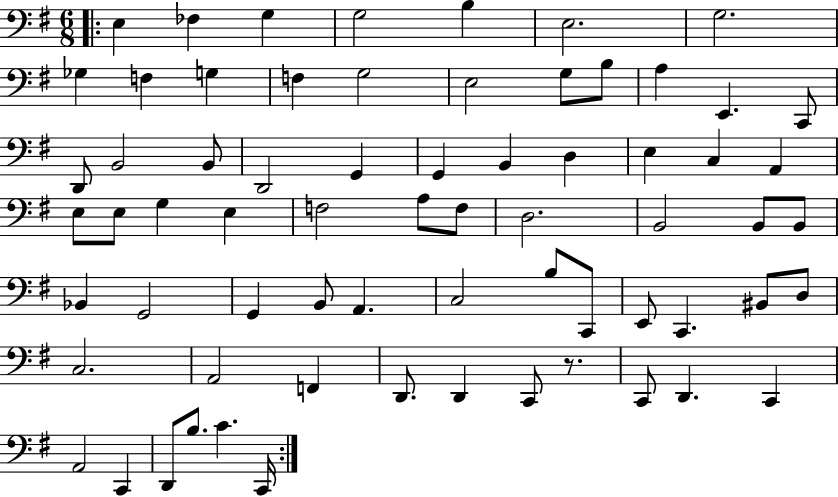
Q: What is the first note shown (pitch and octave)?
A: E3